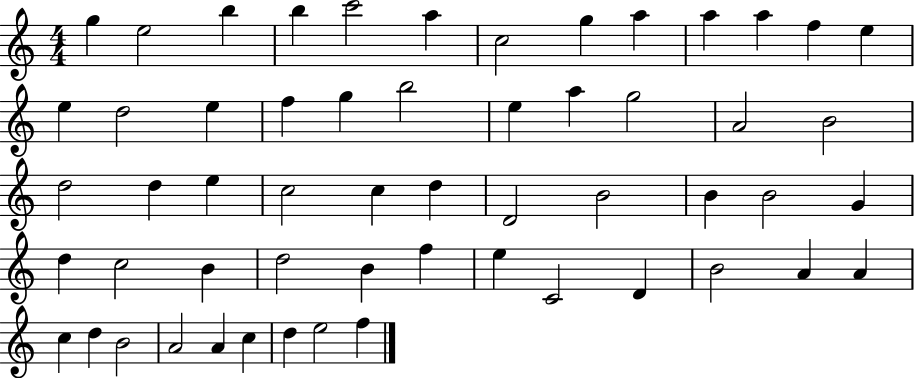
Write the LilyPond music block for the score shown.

{
  \clef treble
  \numericTimeSignature
  \time 4/4
  \key c \major
  g''4 e''2 b''4 | b''4 c'''2 a''4 | c''2 g''4 a''4 | a''4 a''4 f''4 e''4 | \break e''4 d''2 e''4 | f''4 g''4 b''2 | e''4 a''4 g''2 | a'2 b'2 | \break d''2 d''4 e''4 | c''2 c''4 d''4 | d'2 b'2 | b'4 b'2 g'4 | \break d''4 c''2 b'4 | d''2 b'4 f''4 | e''4 c'2 d'4 | b'2 a'4 a'4 | \break c''4 d''4 b'2 | a'2 a'4 c''4 | d''4 e''2 f''4 | \bar "|."
}